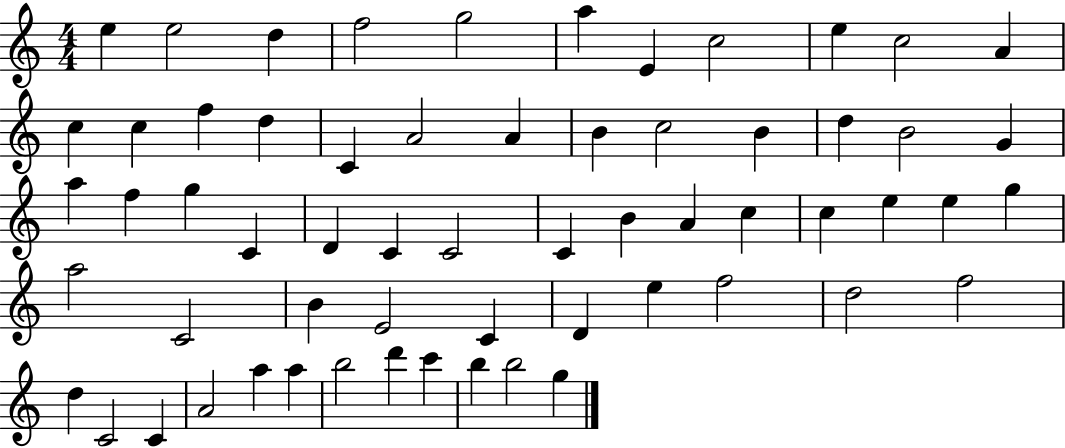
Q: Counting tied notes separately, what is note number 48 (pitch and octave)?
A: D5